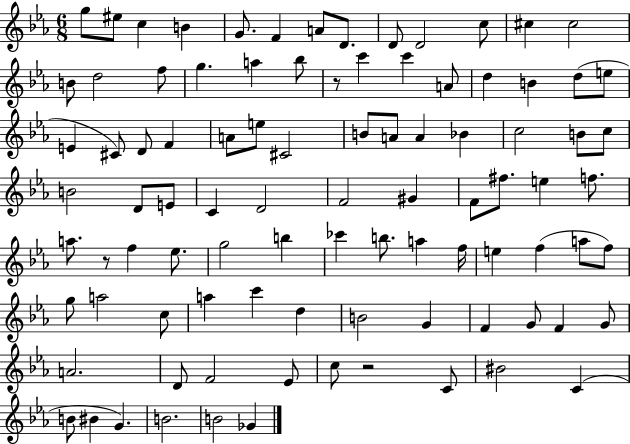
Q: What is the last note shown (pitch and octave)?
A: Gb4